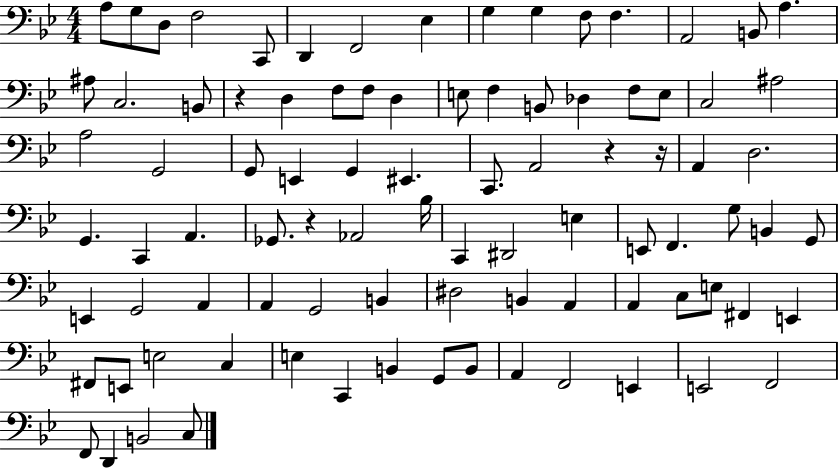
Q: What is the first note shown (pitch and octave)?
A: A3